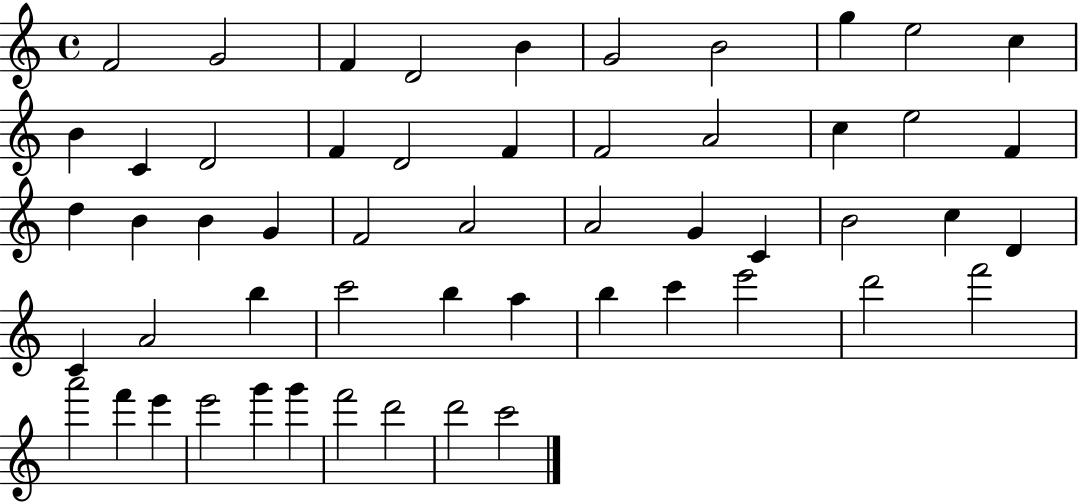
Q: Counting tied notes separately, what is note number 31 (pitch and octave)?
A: B4